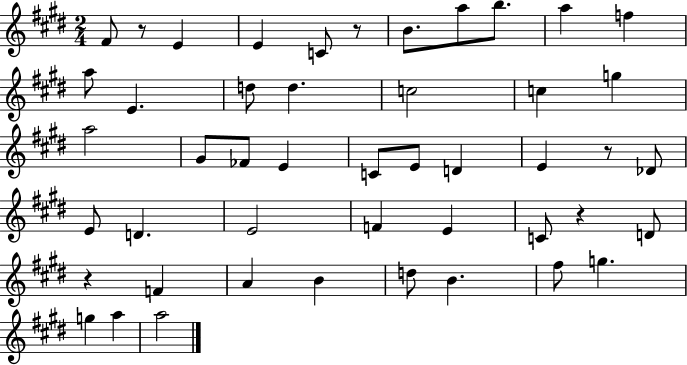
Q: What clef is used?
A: treble